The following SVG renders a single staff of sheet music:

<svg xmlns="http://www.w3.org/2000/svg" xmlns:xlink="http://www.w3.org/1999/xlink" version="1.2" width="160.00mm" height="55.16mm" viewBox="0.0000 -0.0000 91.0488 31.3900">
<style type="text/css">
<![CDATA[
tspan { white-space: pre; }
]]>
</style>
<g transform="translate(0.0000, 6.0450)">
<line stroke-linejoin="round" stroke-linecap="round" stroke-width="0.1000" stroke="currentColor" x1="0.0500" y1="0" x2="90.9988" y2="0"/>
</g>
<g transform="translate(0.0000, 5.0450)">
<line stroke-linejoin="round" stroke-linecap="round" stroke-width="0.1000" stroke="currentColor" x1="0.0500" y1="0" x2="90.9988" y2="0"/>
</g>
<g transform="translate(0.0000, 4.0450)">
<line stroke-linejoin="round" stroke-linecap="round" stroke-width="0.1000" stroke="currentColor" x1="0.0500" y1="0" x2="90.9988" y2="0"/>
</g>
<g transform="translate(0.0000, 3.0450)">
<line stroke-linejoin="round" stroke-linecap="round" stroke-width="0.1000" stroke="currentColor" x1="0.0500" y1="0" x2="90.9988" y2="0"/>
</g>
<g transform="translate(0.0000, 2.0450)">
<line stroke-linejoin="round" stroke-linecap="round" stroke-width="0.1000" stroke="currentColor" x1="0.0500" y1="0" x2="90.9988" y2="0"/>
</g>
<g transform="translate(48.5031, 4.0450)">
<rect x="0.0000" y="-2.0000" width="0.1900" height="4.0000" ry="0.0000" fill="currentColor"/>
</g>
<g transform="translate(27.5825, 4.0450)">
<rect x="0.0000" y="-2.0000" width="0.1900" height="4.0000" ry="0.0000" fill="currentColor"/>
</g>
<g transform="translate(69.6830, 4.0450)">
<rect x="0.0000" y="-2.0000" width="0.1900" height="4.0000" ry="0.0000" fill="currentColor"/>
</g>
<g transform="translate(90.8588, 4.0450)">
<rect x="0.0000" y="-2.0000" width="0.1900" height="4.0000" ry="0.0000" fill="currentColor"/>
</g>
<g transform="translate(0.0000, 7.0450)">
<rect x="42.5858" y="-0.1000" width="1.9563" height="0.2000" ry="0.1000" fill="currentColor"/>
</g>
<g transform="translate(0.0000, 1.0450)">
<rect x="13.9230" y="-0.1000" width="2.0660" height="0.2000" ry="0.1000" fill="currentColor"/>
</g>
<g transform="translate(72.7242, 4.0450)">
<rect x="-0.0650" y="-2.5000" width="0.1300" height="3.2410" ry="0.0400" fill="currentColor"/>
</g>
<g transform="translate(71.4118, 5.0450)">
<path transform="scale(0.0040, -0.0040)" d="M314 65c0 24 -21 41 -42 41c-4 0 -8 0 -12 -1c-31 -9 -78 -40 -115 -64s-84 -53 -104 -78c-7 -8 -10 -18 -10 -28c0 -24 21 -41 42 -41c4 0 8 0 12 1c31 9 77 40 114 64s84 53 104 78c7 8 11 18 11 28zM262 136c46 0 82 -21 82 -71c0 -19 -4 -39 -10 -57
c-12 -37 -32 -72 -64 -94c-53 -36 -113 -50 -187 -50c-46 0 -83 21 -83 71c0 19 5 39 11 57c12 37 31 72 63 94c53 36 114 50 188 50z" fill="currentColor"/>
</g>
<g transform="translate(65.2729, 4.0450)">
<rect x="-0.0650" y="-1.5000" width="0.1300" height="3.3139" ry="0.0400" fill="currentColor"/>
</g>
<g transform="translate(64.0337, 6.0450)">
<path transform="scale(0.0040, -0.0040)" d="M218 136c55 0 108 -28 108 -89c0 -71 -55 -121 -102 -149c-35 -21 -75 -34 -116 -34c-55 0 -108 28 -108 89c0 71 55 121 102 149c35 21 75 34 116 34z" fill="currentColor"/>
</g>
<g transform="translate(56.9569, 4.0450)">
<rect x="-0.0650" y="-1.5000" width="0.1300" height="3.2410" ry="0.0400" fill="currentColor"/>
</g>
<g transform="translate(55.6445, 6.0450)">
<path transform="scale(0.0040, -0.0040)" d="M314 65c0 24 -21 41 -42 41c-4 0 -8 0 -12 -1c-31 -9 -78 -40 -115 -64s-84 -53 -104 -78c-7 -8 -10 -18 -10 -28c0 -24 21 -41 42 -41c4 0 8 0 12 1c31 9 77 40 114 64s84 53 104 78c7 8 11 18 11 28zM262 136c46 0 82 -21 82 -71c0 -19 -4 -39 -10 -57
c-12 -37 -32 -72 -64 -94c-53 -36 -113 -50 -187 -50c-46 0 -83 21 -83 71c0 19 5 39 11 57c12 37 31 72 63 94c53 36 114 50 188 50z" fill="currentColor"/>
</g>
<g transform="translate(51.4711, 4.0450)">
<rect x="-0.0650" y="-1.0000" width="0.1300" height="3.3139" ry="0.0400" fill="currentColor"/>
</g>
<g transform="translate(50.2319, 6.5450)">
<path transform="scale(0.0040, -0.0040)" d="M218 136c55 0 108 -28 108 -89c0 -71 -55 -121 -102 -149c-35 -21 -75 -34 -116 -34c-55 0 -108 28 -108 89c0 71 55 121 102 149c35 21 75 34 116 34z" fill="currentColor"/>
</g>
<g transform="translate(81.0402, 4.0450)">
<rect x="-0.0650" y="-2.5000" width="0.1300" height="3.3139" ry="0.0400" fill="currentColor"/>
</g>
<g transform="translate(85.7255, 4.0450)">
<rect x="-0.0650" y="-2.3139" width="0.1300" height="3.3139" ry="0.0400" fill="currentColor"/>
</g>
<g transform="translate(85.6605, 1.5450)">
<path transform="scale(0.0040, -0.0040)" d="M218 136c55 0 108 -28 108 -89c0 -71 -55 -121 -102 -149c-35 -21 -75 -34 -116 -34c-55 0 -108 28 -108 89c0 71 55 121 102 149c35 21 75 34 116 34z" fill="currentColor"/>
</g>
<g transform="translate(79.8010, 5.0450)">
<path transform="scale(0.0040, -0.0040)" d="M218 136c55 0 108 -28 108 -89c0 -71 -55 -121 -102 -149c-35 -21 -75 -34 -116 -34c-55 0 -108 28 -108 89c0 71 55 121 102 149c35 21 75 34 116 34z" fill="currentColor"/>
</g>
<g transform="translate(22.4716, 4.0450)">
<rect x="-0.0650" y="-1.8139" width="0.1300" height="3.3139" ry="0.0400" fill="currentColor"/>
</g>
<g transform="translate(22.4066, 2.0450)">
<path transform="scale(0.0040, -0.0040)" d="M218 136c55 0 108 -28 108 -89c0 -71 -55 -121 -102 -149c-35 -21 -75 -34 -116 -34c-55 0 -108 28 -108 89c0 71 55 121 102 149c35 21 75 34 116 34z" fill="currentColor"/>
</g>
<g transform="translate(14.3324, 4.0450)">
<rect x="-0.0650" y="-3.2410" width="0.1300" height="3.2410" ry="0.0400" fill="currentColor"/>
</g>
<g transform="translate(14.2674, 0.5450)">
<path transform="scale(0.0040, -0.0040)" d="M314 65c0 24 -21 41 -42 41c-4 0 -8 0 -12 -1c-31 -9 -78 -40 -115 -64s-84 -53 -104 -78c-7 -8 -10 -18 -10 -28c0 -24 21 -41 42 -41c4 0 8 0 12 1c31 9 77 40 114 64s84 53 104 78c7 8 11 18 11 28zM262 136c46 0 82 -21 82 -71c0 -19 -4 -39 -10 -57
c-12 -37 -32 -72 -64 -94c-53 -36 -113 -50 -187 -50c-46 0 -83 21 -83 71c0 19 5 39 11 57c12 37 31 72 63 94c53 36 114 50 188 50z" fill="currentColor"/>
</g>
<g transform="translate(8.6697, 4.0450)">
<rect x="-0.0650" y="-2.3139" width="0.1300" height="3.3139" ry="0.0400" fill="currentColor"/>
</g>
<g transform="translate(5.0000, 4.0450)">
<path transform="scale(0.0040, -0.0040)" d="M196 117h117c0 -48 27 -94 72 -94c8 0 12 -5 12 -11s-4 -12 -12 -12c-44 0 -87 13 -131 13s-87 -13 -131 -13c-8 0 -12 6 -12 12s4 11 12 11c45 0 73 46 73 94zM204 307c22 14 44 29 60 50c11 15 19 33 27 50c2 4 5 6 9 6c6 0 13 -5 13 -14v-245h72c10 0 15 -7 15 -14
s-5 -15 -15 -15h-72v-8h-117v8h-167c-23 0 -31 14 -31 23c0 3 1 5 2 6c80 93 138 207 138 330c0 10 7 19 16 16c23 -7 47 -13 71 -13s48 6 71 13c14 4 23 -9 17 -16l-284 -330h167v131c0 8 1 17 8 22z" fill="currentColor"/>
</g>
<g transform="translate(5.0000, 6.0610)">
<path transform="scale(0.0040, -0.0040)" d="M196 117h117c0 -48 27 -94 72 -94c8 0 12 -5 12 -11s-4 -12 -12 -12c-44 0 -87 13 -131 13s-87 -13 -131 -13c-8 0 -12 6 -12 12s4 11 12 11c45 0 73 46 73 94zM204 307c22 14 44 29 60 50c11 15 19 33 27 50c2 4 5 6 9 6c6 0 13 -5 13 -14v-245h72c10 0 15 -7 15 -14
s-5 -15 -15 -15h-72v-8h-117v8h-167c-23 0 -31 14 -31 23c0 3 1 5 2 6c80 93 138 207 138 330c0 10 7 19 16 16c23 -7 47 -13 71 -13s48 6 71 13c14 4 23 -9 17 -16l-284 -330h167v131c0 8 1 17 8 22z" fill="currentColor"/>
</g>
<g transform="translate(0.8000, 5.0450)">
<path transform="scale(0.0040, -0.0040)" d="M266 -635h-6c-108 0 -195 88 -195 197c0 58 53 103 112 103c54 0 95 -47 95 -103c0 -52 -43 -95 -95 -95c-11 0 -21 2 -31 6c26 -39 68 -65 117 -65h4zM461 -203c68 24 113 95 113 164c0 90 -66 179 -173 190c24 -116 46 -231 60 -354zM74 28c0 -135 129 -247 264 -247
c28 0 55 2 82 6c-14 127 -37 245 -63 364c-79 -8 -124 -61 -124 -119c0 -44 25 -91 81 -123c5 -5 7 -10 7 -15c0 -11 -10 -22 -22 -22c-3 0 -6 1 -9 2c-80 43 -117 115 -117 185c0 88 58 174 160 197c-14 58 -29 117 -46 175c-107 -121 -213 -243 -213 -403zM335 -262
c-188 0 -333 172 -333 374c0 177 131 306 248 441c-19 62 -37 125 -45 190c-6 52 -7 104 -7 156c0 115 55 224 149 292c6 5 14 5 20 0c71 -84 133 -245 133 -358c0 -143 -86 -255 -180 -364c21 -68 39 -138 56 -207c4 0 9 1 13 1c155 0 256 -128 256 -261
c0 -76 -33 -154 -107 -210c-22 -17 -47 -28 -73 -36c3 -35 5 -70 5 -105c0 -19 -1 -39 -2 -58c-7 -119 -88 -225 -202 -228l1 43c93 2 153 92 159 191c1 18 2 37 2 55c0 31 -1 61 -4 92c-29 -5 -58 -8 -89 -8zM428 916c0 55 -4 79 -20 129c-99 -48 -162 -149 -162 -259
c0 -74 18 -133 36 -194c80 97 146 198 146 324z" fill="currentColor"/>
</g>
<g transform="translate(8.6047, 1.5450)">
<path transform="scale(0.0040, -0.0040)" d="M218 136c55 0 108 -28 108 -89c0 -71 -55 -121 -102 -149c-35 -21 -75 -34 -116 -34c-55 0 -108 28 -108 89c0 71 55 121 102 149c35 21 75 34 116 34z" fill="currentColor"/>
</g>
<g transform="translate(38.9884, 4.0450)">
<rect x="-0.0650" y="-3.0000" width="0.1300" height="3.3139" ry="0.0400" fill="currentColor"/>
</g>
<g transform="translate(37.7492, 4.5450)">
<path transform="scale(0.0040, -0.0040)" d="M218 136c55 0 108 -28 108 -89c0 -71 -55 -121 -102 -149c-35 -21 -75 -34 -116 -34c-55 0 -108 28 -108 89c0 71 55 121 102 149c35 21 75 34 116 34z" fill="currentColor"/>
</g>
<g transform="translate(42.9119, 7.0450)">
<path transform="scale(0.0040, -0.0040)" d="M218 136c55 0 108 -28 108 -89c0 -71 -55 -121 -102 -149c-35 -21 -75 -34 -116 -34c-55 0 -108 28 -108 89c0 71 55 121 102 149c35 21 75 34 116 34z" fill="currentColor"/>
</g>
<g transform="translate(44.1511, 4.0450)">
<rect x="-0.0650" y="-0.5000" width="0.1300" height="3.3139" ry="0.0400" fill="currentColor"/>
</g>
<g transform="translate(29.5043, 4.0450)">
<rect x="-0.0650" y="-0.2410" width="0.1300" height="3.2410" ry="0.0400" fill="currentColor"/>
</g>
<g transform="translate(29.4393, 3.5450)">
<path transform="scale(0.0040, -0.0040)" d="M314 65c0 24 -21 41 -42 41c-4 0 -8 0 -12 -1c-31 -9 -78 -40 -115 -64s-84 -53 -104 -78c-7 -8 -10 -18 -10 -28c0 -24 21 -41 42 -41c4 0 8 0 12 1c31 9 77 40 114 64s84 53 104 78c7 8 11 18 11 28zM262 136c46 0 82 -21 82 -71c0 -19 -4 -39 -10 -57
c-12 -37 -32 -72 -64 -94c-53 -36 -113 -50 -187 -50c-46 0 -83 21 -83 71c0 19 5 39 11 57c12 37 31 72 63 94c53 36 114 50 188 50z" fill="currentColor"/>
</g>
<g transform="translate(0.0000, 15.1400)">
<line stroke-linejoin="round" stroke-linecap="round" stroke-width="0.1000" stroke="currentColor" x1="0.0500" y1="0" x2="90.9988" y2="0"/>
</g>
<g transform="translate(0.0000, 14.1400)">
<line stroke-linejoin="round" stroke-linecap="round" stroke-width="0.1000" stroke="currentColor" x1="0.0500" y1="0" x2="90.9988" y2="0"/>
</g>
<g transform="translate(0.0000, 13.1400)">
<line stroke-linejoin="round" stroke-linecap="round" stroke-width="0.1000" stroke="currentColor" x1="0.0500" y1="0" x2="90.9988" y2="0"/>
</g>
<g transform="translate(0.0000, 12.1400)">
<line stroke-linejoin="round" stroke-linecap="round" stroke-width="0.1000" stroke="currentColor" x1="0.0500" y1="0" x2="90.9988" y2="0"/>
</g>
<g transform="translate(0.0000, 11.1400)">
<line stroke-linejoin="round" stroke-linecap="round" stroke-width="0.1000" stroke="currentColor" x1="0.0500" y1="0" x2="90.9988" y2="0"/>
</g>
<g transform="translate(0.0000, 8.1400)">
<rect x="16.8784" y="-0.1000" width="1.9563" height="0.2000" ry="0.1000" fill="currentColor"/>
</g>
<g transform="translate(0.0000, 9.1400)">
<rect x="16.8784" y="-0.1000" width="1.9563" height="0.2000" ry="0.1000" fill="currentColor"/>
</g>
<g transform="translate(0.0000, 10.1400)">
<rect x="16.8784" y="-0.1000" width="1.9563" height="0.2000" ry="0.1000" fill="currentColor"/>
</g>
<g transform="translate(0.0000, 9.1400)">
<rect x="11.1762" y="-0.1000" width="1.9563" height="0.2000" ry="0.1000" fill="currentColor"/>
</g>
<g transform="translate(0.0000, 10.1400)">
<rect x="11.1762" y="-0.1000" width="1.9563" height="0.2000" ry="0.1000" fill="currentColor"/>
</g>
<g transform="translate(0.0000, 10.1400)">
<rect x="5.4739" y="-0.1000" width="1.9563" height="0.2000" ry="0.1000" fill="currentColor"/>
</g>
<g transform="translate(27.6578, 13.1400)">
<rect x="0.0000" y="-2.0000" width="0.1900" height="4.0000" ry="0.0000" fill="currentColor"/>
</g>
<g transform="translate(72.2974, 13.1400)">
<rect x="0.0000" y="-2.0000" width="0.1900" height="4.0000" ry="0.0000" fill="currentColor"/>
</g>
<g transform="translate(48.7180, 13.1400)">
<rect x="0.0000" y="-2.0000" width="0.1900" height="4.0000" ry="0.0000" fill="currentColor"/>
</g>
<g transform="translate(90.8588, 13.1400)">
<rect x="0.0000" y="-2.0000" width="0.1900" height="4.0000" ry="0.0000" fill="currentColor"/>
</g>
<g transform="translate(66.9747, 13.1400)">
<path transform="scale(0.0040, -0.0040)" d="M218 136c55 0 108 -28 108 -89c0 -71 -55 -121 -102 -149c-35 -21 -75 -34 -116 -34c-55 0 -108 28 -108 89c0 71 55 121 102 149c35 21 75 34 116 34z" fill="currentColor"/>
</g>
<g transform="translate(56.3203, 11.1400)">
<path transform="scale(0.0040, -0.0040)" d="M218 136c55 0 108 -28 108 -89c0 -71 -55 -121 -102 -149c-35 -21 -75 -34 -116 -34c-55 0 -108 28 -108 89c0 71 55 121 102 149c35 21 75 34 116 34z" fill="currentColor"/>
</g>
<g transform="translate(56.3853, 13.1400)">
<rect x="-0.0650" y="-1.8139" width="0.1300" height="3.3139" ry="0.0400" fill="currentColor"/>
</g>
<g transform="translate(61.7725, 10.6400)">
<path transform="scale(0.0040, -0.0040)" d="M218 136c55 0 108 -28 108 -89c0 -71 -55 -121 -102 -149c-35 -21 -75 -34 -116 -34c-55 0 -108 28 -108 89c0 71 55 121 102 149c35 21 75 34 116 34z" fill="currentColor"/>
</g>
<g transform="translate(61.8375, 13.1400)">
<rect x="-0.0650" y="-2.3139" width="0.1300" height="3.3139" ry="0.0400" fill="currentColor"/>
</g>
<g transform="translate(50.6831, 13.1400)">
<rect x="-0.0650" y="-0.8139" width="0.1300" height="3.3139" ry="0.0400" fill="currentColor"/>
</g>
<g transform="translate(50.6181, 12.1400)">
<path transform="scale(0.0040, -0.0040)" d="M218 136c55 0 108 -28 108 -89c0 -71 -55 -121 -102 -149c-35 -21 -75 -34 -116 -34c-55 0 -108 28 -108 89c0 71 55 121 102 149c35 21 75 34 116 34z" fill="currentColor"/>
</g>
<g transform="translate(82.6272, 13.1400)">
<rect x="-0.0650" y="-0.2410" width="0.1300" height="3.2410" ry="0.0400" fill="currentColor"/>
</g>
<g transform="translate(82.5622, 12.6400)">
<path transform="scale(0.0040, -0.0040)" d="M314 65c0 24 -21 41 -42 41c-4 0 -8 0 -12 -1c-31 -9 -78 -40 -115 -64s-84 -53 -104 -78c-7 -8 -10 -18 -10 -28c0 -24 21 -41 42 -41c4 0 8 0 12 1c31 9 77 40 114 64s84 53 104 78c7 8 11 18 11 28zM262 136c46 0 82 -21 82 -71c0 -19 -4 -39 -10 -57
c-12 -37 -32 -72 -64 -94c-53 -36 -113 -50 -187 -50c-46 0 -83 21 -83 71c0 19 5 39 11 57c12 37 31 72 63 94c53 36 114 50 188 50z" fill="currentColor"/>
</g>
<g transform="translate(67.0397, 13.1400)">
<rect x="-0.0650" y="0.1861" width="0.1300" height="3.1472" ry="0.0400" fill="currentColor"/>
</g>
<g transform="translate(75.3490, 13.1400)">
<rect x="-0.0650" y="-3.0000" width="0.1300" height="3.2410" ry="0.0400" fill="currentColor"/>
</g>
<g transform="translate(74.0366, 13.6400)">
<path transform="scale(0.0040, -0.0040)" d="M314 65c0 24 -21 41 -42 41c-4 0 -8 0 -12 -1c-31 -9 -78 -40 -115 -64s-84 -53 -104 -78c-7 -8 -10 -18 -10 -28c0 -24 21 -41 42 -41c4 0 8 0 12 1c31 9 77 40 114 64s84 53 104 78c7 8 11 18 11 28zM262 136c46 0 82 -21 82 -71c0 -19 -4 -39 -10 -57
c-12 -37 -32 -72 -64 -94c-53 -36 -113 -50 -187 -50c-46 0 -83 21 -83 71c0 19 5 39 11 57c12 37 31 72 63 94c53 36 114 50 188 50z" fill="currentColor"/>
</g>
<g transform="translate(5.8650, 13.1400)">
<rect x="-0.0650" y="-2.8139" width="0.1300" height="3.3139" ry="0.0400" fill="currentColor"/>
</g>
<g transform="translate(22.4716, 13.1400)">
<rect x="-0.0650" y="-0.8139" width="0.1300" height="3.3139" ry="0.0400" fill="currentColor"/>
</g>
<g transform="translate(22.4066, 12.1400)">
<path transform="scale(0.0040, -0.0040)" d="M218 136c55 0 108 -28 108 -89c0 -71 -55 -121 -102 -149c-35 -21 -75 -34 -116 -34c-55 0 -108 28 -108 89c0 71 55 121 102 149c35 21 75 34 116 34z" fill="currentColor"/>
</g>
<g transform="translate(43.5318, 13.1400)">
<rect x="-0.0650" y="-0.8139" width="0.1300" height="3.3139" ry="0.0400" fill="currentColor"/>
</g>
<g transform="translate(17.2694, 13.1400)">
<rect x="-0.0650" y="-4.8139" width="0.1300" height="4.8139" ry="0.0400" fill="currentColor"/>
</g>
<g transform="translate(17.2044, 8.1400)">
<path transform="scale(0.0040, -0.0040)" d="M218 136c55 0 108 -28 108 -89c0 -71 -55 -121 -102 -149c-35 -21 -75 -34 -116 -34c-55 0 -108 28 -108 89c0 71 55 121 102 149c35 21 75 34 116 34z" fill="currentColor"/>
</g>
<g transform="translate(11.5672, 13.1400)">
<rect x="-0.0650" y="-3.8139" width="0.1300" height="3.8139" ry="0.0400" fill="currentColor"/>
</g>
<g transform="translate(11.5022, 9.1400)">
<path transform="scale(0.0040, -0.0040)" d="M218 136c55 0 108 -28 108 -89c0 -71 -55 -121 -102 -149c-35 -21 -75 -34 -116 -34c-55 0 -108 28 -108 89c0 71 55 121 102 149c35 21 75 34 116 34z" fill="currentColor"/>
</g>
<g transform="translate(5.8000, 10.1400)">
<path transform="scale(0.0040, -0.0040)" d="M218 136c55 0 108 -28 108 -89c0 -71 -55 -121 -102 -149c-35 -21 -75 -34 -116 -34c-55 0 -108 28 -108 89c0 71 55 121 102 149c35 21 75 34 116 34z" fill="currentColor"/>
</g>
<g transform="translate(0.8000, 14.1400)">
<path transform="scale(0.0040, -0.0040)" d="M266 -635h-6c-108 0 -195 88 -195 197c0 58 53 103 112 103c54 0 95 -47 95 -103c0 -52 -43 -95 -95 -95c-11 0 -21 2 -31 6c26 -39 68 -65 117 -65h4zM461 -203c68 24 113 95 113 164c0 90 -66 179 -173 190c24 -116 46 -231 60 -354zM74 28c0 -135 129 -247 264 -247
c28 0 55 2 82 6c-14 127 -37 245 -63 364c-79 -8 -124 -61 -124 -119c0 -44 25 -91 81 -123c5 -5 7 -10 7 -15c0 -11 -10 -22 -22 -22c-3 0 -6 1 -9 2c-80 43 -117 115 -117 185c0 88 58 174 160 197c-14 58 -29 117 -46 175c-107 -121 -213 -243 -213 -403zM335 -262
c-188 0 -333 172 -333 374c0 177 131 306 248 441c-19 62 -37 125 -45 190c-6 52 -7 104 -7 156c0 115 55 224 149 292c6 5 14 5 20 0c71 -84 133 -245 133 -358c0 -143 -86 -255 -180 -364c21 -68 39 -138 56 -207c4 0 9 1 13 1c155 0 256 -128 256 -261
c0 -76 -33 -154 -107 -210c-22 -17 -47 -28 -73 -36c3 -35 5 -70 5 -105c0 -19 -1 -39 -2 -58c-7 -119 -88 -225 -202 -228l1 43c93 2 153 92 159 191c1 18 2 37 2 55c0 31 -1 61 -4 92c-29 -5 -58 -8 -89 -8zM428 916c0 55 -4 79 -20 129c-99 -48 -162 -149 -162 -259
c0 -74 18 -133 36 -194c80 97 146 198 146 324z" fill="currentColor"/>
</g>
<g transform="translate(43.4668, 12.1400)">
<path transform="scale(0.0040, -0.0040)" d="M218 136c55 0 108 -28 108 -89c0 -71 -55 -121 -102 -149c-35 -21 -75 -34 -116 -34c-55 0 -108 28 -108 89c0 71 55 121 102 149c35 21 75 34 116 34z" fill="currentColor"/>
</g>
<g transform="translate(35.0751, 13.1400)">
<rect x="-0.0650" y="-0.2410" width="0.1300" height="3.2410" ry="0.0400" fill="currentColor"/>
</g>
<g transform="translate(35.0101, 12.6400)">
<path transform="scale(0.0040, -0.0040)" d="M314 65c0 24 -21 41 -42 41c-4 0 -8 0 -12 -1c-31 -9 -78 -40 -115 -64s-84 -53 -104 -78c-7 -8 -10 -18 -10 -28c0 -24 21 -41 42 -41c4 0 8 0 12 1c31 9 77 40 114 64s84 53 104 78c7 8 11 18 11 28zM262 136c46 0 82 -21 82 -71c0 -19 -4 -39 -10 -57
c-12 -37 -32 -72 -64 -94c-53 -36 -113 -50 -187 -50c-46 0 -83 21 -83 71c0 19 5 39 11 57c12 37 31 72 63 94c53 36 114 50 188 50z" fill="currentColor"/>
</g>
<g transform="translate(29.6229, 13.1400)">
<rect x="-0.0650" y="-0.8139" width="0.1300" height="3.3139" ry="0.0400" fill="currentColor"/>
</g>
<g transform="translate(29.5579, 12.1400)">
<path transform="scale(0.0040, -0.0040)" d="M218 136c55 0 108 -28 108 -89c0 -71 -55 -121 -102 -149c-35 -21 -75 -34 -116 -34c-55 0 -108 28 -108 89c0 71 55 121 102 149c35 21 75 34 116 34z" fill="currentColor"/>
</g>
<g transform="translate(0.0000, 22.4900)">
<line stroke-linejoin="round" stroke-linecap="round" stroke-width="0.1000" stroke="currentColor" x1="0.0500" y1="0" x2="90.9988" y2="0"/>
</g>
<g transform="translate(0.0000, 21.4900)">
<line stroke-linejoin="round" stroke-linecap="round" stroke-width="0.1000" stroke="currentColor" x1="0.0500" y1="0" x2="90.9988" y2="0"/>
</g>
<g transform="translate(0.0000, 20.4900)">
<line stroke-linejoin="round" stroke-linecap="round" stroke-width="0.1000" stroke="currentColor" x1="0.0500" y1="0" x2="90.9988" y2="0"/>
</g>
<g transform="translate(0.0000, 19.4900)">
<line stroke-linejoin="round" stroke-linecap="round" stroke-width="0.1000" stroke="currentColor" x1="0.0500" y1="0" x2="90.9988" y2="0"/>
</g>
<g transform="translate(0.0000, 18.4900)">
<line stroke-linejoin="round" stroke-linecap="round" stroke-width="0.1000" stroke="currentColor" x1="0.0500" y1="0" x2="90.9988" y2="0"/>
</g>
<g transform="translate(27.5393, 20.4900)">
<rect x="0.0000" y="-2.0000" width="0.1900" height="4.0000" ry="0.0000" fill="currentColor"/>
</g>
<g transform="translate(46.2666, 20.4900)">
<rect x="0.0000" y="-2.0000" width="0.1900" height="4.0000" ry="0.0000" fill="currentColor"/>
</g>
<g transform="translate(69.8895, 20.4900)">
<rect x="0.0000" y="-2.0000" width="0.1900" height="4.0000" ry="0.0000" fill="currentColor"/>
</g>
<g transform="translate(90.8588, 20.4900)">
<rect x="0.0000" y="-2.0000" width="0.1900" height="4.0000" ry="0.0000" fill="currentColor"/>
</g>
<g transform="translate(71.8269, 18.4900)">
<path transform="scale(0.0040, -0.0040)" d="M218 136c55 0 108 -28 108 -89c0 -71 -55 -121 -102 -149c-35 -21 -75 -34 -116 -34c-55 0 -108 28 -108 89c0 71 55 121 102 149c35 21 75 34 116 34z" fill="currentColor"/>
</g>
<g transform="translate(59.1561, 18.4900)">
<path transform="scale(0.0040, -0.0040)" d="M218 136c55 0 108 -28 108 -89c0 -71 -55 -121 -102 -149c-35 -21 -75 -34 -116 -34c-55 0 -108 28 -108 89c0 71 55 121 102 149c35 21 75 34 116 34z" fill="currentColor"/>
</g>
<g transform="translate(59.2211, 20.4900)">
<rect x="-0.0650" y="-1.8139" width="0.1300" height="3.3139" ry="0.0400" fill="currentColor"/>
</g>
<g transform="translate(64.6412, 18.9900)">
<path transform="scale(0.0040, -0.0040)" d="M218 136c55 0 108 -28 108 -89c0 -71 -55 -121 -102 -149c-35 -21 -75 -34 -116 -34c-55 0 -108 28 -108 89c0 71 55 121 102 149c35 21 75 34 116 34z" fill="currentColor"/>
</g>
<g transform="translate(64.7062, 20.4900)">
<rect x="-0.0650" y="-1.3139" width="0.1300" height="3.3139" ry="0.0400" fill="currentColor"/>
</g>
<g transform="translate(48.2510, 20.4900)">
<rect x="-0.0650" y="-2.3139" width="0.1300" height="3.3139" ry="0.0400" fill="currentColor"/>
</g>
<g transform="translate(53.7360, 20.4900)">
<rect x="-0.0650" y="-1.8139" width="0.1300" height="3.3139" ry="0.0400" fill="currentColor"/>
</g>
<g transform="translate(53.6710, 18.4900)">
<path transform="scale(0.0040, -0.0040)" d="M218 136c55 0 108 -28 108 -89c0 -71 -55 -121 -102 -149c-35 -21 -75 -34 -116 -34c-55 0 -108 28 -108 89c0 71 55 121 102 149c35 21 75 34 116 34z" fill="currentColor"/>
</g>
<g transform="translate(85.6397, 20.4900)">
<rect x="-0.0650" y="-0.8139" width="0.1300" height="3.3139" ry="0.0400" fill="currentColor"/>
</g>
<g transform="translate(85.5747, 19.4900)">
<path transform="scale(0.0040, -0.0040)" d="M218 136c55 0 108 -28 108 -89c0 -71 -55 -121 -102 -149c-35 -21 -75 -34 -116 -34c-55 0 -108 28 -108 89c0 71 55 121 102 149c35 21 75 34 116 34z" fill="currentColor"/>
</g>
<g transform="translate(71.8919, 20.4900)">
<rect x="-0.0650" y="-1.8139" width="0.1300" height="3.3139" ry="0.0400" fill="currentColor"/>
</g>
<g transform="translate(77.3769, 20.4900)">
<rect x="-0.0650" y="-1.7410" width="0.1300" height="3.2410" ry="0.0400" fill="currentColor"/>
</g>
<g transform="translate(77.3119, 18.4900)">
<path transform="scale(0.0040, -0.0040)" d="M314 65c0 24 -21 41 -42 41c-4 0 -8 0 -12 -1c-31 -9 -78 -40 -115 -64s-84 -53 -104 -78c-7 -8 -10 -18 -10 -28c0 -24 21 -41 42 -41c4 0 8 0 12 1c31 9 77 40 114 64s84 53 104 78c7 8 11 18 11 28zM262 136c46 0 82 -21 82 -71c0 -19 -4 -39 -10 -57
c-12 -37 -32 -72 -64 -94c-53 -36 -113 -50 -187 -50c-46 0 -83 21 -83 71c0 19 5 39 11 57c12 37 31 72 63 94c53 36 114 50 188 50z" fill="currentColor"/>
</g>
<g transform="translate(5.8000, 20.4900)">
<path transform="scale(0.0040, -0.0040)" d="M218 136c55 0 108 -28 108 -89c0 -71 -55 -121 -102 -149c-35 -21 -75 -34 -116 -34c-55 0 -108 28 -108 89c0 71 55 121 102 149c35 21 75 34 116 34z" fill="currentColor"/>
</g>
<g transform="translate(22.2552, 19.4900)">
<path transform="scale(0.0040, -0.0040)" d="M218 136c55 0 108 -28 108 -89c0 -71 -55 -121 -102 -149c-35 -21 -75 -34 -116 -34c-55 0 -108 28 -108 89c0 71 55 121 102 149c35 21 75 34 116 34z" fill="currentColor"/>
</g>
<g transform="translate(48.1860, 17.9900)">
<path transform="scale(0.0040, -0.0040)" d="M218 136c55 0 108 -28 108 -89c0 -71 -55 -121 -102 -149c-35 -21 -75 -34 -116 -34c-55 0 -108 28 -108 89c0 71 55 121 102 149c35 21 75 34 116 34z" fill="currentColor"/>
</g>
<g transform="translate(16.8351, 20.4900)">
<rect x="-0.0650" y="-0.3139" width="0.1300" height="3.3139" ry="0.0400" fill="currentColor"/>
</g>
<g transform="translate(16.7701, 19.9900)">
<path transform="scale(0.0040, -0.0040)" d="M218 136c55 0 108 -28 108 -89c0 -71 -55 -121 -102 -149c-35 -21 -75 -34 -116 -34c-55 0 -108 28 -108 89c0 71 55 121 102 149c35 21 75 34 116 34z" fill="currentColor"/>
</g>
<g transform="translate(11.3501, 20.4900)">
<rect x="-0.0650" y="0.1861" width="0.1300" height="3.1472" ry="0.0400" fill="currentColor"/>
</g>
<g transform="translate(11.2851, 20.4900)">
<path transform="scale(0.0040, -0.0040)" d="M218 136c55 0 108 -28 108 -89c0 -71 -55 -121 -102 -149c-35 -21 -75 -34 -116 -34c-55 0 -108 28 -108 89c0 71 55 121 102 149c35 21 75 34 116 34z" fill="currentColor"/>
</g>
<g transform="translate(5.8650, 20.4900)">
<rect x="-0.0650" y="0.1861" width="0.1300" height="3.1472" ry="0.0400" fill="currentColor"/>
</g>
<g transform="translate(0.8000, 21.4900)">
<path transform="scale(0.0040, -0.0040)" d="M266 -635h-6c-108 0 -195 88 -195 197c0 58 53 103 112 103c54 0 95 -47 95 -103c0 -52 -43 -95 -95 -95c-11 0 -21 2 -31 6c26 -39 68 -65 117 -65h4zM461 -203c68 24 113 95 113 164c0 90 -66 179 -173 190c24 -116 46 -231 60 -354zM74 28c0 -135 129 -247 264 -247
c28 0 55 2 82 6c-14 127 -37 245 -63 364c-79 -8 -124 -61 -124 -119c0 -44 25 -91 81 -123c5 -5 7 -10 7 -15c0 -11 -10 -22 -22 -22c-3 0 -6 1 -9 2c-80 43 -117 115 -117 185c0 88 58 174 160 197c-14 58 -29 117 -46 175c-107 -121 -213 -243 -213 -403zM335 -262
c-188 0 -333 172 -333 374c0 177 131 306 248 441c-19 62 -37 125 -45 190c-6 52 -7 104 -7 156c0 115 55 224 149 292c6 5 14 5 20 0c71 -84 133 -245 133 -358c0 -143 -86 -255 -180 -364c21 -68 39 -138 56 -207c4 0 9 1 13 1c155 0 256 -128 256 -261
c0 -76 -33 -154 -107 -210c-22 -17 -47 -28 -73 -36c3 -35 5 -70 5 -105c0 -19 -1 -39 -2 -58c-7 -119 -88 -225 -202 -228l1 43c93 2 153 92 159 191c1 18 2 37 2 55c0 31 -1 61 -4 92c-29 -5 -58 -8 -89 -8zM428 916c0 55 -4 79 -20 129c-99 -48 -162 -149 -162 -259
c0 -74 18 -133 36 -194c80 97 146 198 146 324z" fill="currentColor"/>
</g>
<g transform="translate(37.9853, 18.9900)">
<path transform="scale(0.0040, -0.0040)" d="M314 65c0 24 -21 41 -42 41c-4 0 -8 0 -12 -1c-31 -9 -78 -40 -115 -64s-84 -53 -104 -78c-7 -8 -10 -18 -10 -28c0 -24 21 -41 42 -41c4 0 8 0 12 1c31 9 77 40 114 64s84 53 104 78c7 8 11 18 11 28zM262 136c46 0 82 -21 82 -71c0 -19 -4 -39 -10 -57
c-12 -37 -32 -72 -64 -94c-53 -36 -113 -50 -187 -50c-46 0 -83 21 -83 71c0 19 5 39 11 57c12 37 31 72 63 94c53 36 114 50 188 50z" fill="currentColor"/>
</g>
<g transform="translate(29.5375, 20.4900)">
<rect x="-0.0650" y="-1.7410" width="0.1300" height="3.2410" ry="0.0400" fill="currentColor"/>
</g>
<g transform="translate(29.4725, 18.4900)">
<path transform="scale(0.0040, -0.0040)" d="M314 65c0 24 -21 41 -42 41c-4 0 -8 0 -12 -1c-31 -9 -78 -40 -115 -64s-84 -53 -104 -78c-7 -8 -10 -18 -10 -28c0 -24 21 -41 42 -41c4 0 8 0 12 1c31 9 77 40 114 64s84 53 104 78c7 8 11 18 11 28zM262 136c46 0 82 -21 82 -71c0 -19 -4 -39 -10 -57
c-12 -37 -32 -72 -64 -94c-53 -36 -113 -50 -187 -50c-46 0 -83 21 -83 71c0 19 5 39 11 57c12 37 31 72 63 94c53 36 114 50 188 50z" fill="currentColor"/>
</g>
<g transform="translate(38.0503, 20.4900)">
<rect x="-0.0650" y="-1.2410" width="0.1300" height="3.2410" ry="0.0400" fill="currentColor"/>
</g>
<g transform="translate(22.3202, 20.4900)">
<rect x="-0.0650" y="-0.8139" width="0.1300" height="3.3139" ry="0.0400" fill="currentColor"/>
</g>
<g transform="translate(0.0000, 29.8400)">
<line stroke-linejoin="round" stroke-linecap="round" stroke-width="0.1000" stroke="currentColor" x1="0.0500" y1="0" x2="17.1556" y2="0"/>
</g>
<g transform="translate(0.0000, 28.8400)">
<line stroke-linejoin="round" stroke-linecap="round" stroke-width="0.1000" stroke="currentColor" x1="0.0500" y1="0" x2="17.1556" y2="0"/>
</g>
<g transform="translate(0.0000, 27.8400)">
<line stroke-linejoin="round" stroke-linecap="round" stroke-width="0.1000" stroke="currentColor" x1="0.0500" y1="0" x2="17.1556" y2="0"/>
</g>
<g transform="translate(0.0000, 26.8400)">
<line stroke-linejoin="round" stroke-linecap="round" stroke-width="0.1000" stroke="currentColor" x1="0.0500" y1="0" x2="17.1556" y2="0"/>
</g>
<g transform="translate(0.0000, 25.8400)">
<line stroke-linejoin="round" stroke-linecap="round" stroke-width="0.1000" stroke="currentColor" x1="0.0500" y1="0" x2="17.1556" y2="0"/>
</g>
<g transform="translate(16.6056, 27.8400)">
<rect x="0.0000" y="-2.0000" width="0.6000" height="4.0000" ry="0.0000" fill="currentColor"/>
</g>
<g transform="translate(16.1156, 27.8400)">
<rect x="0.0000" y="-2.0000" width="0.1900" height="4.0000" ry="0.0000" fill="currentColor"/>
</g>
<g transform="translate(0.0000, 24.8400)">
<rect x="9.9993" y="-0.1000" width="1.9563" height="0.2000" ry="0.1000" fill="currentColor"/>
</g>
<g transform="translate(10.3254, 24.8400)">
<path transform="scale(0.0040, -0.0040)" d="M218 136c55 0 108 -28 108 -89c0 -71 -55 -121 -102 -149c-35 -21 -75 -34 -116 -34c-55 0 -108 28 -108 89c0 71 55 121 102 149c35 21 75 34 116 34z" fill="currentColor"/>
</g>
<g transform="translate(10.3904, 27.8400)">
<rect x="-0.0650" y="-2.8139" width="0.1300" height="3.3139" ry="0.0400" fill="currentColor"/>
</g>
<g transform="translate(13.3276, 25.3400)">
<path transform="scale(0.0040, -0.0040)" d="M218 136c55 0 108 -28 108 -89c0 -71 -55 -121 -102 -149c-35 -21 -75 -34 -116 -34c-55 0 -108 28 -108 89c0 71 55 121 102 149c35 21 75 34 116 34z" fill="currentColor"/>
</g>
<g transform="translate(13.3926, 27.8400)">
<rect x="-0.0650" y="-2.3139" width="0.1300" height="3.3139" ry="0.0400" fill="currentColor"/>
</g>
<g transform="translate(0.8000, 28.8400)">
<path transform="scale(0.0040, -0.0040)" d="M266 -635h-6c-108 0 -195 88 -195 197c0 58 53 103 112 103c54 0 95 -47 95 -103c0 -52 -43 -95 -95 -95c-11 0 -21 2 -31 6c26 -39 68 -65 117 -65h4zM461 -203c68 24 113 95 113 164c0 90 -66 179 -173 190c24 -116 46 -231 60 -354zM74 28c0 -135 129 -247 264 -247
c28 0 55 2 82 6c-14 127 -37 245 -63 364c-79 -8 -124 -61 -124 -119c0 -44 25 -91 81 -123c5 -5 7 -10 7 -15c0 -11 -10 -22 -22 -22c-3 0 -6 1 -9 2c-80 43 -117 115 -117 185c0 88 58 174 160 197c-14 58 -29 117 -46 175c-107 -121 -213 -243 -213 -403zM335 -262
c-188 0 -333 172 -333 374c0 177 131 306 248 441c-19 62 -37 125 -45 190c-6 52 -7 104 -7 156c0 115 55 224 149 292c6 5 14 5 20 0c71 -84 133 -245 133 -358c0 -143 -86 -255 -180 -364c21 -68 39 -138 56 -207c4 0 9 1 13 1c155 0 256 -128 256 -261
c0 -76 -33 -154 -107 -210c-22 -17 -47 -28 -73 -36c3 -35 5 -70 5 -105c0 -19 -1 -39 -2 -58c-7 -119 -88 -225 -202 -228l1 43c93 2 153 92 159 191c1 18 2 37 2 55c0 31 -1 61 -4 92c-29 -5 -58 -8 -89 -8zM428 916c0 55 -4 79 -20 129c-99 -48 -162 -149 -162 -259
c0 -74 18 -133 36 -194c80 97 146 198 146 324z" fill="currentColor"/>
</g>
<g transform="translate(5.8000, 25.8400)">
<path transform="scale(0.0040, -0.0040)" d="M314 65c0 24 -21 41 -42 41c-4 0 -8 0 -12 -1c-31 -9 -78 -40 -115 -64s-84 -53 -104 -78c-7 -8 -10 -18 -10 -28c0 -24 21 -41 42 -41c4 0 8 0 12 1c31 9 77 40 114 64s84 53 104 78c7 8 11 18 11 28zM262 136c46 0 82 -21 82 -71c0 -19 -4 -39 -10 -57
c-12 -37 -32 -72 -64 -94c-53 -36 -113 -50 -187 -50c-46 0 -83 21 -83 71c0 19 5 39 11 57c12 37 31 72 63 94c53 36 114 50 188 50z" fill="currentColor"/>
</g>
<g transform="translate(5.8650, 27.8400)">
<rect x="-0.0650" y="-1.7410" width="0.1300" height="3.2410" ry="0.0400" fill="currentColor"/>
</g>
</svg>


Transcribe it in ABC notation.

X:1
T:
M:4/4
L:1/8
K:C
g2 b4 f2 | c4 A2 C2 | D2 E4 E2 | G4 G2 g2 |
a2 c'2 e'2 d2 | d2 c4 d2 | d2 f2 g2 B2 | A4 c4 |
B2 B2 c2 d2 | f4 e4 | g2 f2 f2 e2 | f2 f4 d2 |
f4 a2 g2 |]